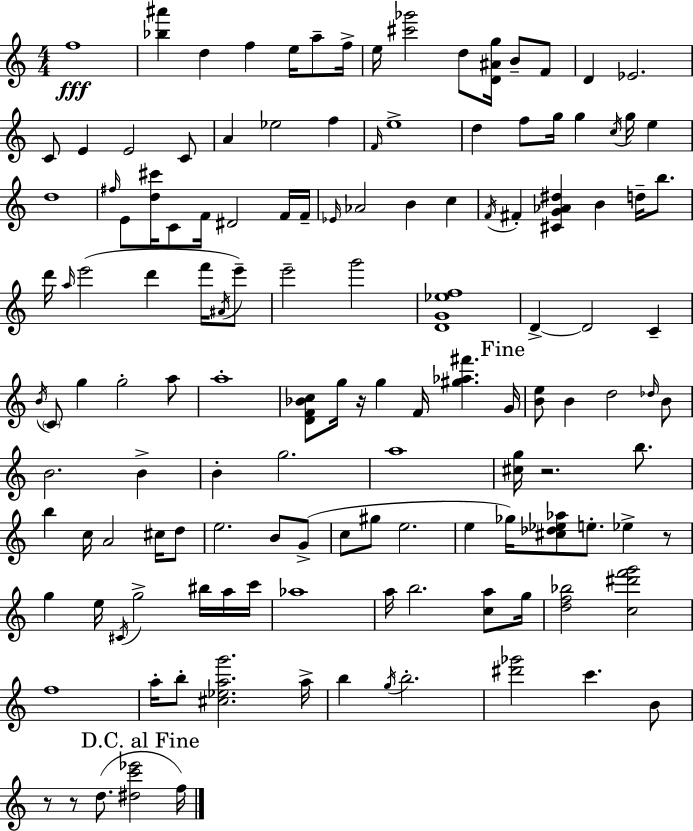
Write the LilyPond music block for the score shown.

{
  \clef treble
  \numericTimeSignature
  \time 4/4
  \key c \major
  f''1\fff | <bes'' ais'''>4 d''4 f''4 e''16 a''8-- f''16-> | e''16 <cis''' ges'''>2 d''8 <d' ais' g''>16 b'8-- f'8 | d'4 ees'2. | \break c'8 e'4 e'2 c'8 | a'4 ees''2 f''4 | \grace { f'16 } e''1-> | d''4 f''8 g''16 g''4 \acciaccatura { c''16 } g''16 e''4 | \break d''1 | \grace { fis''16 } e'8 <d'' cis'''>16 c'8 f'16 dis'2 f'16 f'16-- | \grace { ees'16 } aes'2 b'4 c''4 | \acciaccatura { f'16 } fis'4-. <cis' g' aes' dis''>4 b'4 d''16-- b''8. | \break d'''16 \grace { a''16 }( e'''2 d'''4 f'''16 \acciaccatura { ais'16 } e'''8--) | e'''2-- g'''2 | <d' g' ees'' f''>1 | d'4->~ d'2 c'4-- | \break \acciaccatura { b'16 } \parenthesize c'8 g''4 g''2-. a''8 | a''1-. | <d' f' bes' c''>8 g''16 r16 g''4 f'16 <gis'' aes'' fis'''>4. g'16 | \once \override Score.RehearsalMark.break-visibility = #begin-of-line-invisible \once \override Score.RehearsalMark.self-alignment-X = #RIGHT \mark "Fine" <b' e''>8 b'4 d''2 \grace { des''16 } b'8 | \break b'2. b'4-> | b'4-. g''2. | a''1 | <cis'' g''>16 r2. b''8. | \break b''4 c''16 a'2 cis''16 d''8 | e''2. b'8 g'8->( | c''8 gis''8 e''2. | e''4 ges''16) <cis'' des'' ees'' aes''>8 e''8.-. ees''4-> r8 | \break g''4 e''16 \acciaccatura { cis'16 } g''2-> bis''16 a''16 c'''16 | aes''1 | a''16 b''2. <c'' a''>8 g''16 | <d'' f'' bes''>2 <c'' dis''' f''' g'''>2 | \break f''1 | a''16-. b''8-. <cis'' ees'' a'' g'''>2. a''16-> | b''4 \acciaccatura { g''16 } b''2.-. | <dis''' ges'''>2 c'''4. b'8 | \break r8 r8 d''8.( <dis'' c''' ees'''>2 f''16) | \once \override Score.RehearsalMark.break-visibility = #begin-of-line-invisible \once \override Score.RehearsalMark.self-alignment-X = #RIGHT \mark "D.C. al Fine" \bar "|."
}